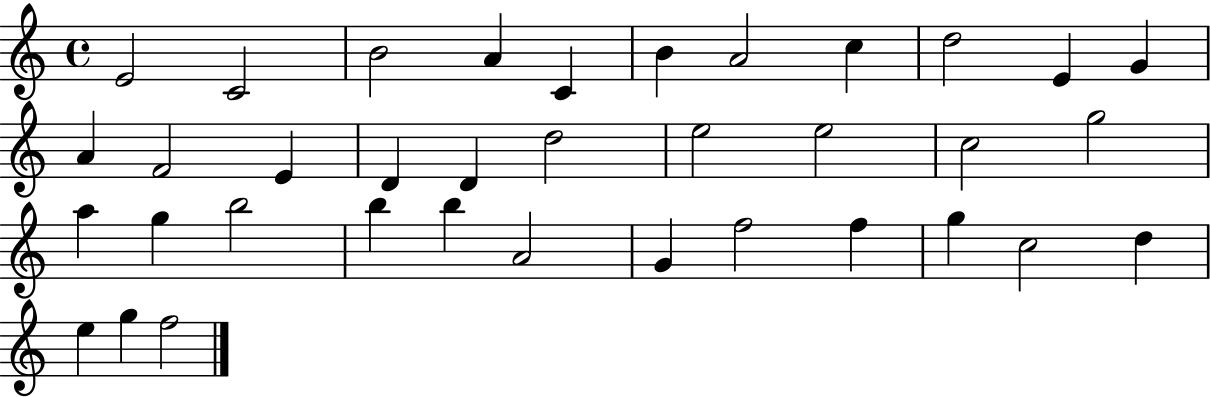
E4/h C4/h B4/h A4/q C4/q B4/q A4/h C5/q D5/h E4/q G4/q A4/q F4/h E4/q D4/q D4/q D5/h E5/h E5/h C5/h G5/h A5/q G5/q B5/h B5/q B5/q A4/h G4/q F5/h F5/q G5/q C5/h D5/q E5/q G5/q F5/h